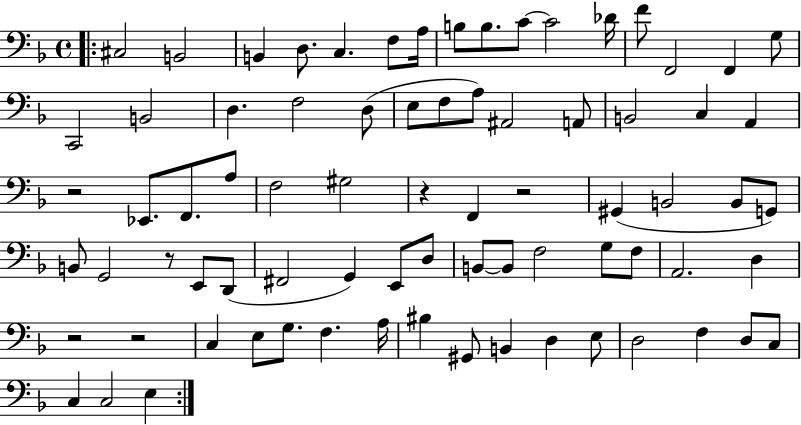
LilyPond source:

{
  \clef bass
  \time 4/4
  \defaultTimeSignature
  \key f \major
  \repeat volta 2 { \bar ".|:" cis2 b,2 | b,4 d8. c4. f8 a16 | b8 b8. c'8~ c'2 des'16 | f'8 f,2 f,4 g8 | \break c,2 b,2 | d4. f2 d8( | e8 f8 a8) ais,2 a,8 | b,2 c4 a,4 | \break r2 ees,8. f,8. a8 | f2 gis2 | r4 f,4 r2 | gis,4( b,2 b,8 g,8) | \break b,8 g,2 r8 e,8 d,8( | fis,2 g,4) e,8 d8 | b,8~ b,8 f2 g8 f8 | a,2. d4 | \break r2 r2 | c4 e8 g8. f4. a16 | bis4 gis,8 b,4 d4 e8 | d2 f4 d8 c8 | \break c4 c2 e4 | }
}